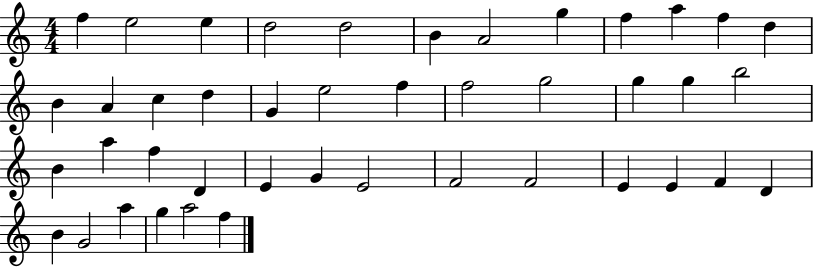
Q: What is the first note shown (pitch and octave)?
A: F5